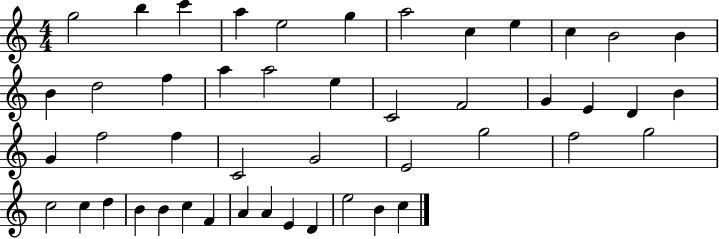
{
  \clef treble
  \numericTimeSignature
  \time 4/4
  \key c \major
  g''2 b''4 c'''4 | a''4 e''2 g''4 | a''2 c''4 e''4 | c''4 b'2 b'4 | \break b'4 d''2 f''4 | a''4 a''2 e''4 | c'2 f'2 | g'4 e'4 d'4 b'4 | \break g'4 f''2 f''4 | c'2 g'2 | e'2 g''2 | f''2 g''2 | \break c''2 c''4 d''4 | b'4 b'4 c''4 f'4 | a'4 a'4 e'4 d'4 | e''2 b'4 c''4 | \break \bar "|."
}